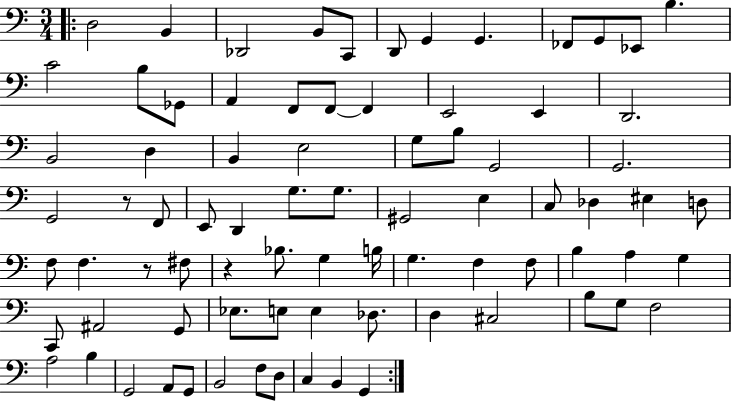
X:1
T:
M:3/4
L:1/8
K:C clef=bass
|: D,4 B,,2 | _D,,4 B,, C,, | D,, G,,2 G,,3 | _F,, G,, _E,, B,3 |
C4 B, _G,, | A,,2 F,, F,,- F,,2 | E,,4 E,,2 | D,,6 |
B,,4 D,2 | B,,2 E,4 | G, B, G,,4 | G,,6 |
G,,4 z F,, | E,, D,,2 G,3/2 G,3/2 | ^G,,4 E,2 | C, _D,2 ^E,2 =D, |
F, F,3 z ^F, | z2 _B,3/2 G,2 =B,/2 | G,3 F,2 F, | B,2 A,2 G,2 |
C,, ^A,,4 G,, | _E,3/2 =E, =E,2 _D,3/2 | D,2 ^C,4 | B, G, F,4 |
A,4 B,2 | G,,4 A,, G,, | B,,4 F, D, | C,2 B,,2 G,,2 :|